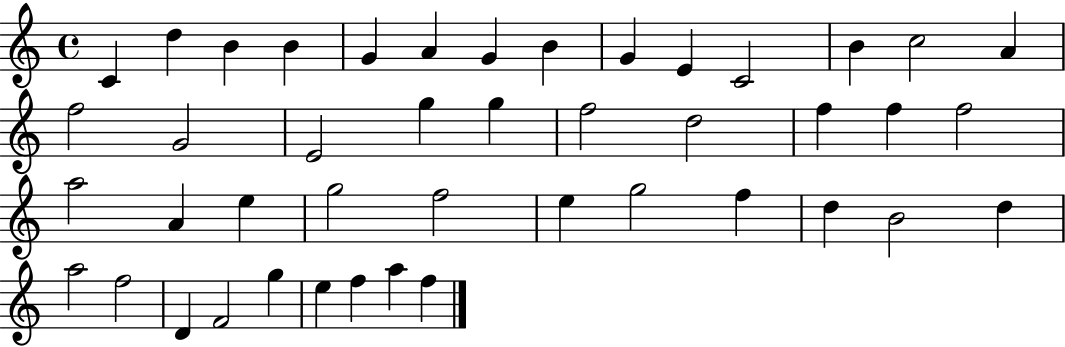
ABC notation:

X:1
T:
M:C
L:1/8
K:C
C2 d2 B2 B2 | G2 A2 G2 B2 | G2 E2 C4 | B2 c4 A2 |
f4 G4 | E4 g2 g2 | f4 d4 | f2 f2 f4 |
a4 A2 e2 | g4 f4 | e2 g4 f2 | d2 B4 d2 |
a4 f4 | D2 F4 g2 | e2 f2 a2 f2 |]